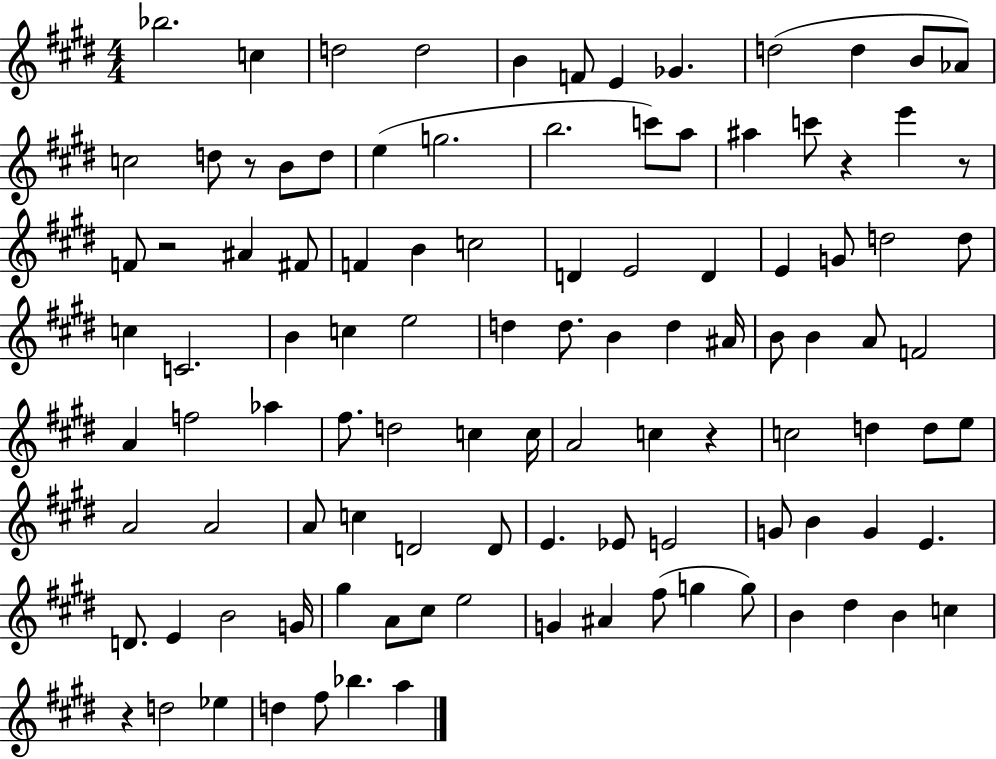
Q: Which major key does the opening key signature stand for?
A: E major